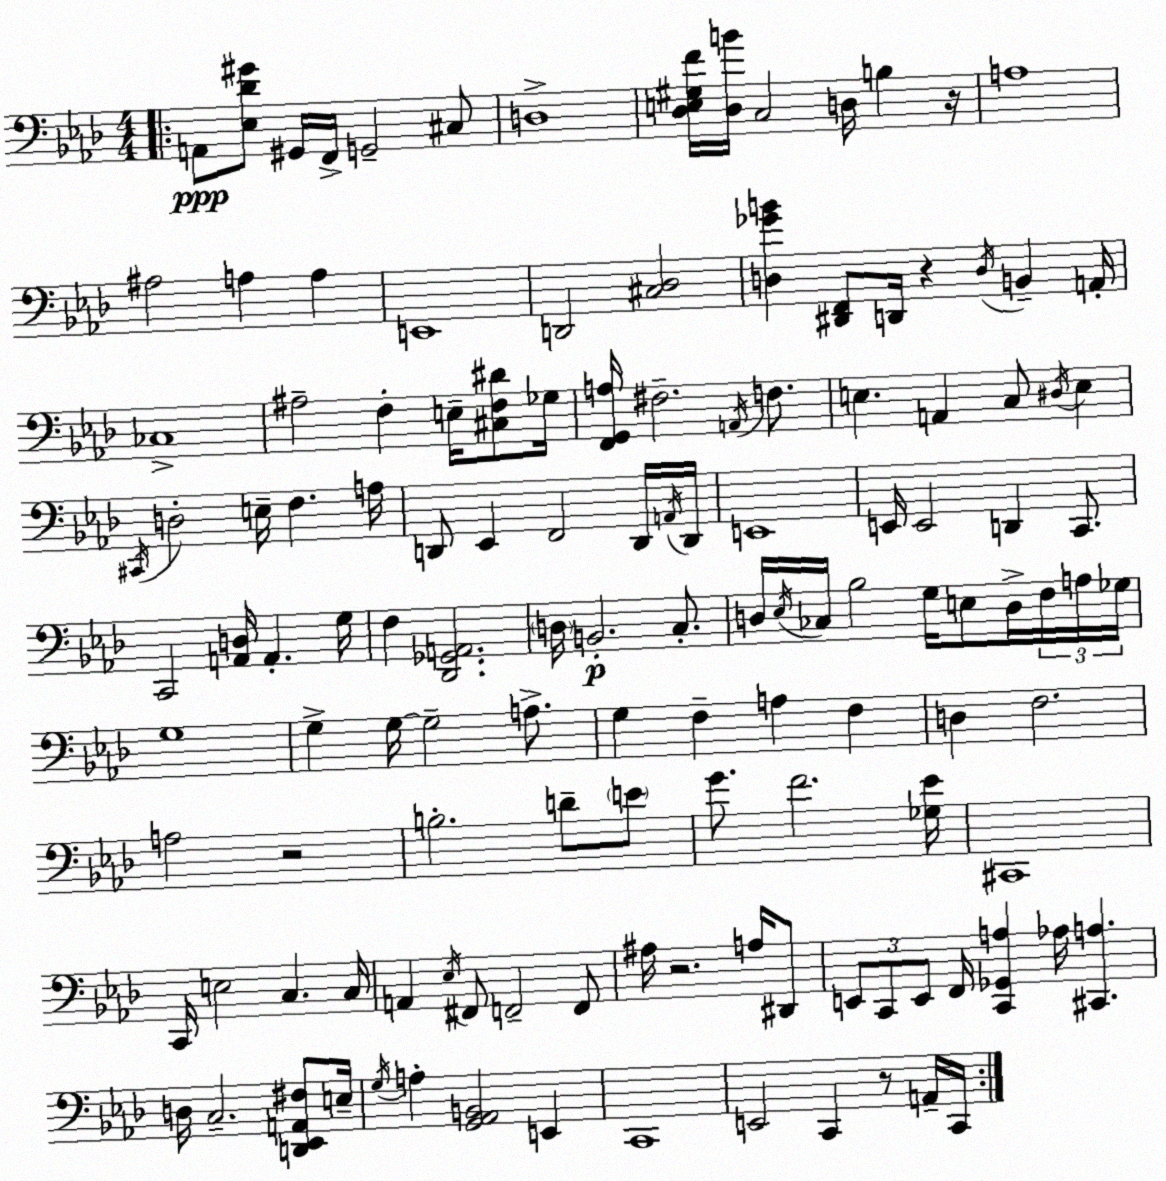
X:1
T:
M:4/4
L:1/8
K:Ab clef=bass
|: !ppp!=A,, [E,D^G] ^G,,/2 !accent!F,,/2 !tenuto!=G,,4 ^C, | !accent!=D,8 | [D,=E,^G,F]/2 [D,=B]/2 C,4 =D,/2 =B,2 z/2 | =A,8 |
^A,4 =A,2 =A,2 | =E,,8 | =D,,4 [^C,_D,]4 | [=D,_G=B]2 [^D,,F,,] =D,,/2 z2 {/=D,/2} !tenuto!=B,,2 .=A,,/2 |
!accent!_C,8 | !tenuto!^A,4 .F,2 !tenuto!=E,/2 [^C,F,^D] _G,/2 | [F,,G,,=A,]/2 !tenuto!^F,6 {/=A,,/2} =F,3/2 | =E,3 =A,,2 C, {/^D,/2} =E,2 |
{/^C,,/2} .=D,4 !tenuto!=E,/2 F,3 =A,/2 | =D,, E,,2 F,,4 =D,,/2 {/=A,,/2} =D,,/2 | =E,,8 | =E,,/2 =E,,4 =D,,2 C,,3/2 |
C,,4 [=A,,=D,]/2 .=A,,3 G,/2 | F,2 [D,,_G,,=A,,]6 | =D,/2 !p!.=B,,6 .C,3/2 | =D,/2 {/E,/2} _C,/2 B,4 G,/2 =E, !accent!=D,/2 (3F,/2 =A,/2 _G,/2 |
G,8 | !accent!G,2 G,/2- !tenuto!G,4 !accent!=A,3/2 | G,2 !tenuto!F,2 =A,2 F,2 | =D,2 F,6 |
=A,4 z4 | .=B,6 !tenuto!=D =E | G3/2 F6 [_G,E]/2 | ^C,,8 |
C,,/2 =E,4 C,3 C,/2 | =A,,2 {/E,/2} ^F,, !tenuto!=F,,4 =F,, | ^A,/2 z6 =A,/2 ^D,, | (3=E,, C,, =E,, F,,/2 [C,,_G,,=A,]2 _A,/2 [^C,,=A,]3 |
=D,/2 !tenuto!C,6 [=D,,E,,=A,,^F,] !tenuto!=E,/2 | {/G,/2} .=A,2 [G,,_A,,=B,,]4 =E,,2 | C,,8 | =E,,4 C,,2 z !tenuto!=A,,/2 C,,/2 :|